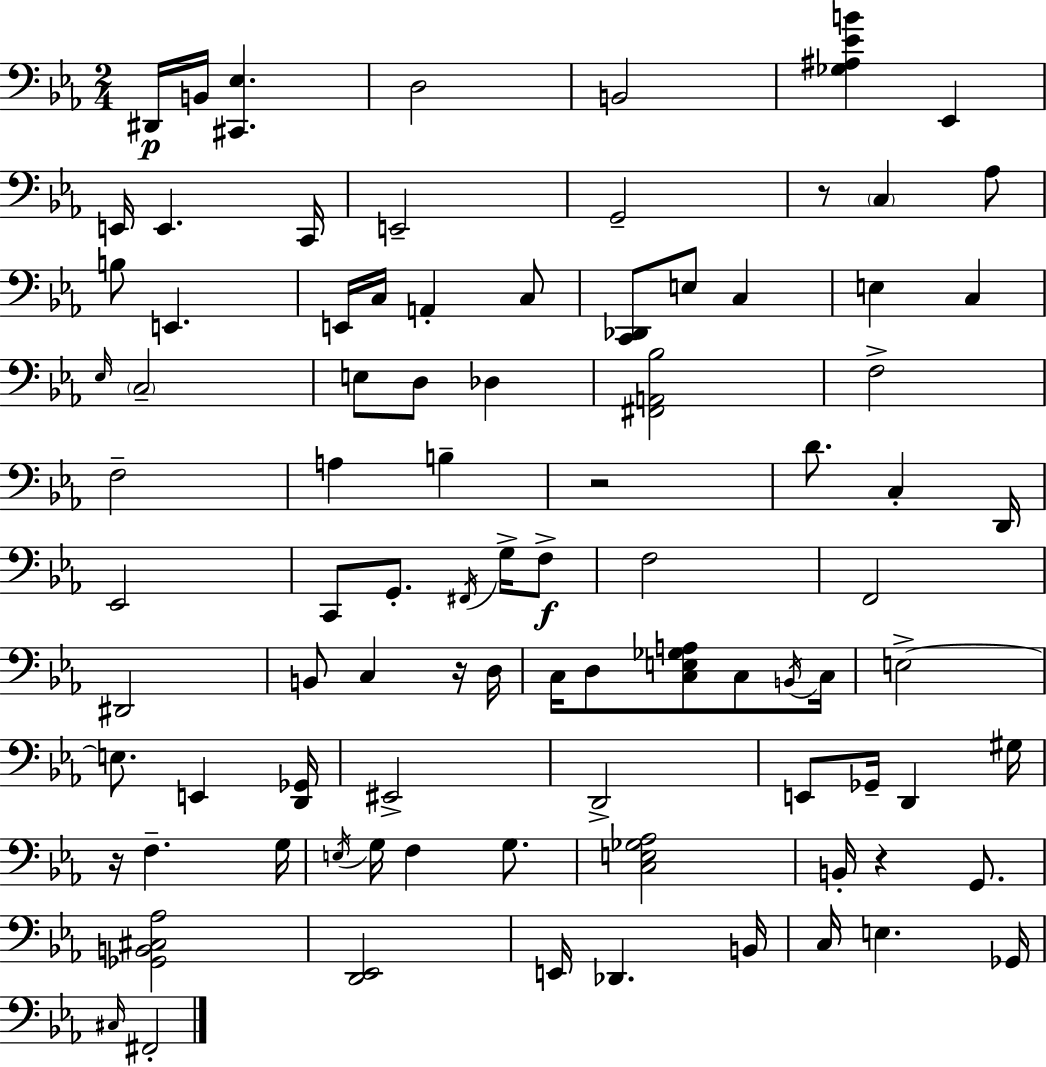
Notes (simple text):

D#2/s B2/s [C#2,Eb3]/q. D3/h B2/h [Gb3,A#3,Eb4,B4]/q Eb2/q E2/s E2/q. C2/s E2/h G2/h R/e C3/q Ab3/e B3/e E2/q. E2/s C3/s A2/q C3/e [C2,Db2]/e E3/e C3/q E3/q C3/q {Eb3/s} C3/h E3/e D3/e Db3/q [F#2,A2,Bb3]/h F3/h F3/h A3/q B3/q R/h D4/e. C3/q D2/s Eb2/h C2/e G2/e. {F#2/s} G3/s F3/e F3/h F2/h D#2/h B2/e C3/q R/s D3/s C3/s D3/e [C3,E3,Gb3,A3]/e C3/e {B2/s} C3/s E3/h E3/e. E2/q [D2,Gb2]/s E#2/h D2/h E2/e Gb2/s D2/q G#3/s R/s F3/q. G3/s {E3/s} G3/s F3/q G3/e. [C3,E3,Gb3,Ab3]/h B2/s R/q G2/e. [Gb2,B2,C#3,Ab3]/h [D2,Eb2]/h E2/s Db2/q. B2/s C3/s E3/q. Gb2/s {C#3/s} F#2/h